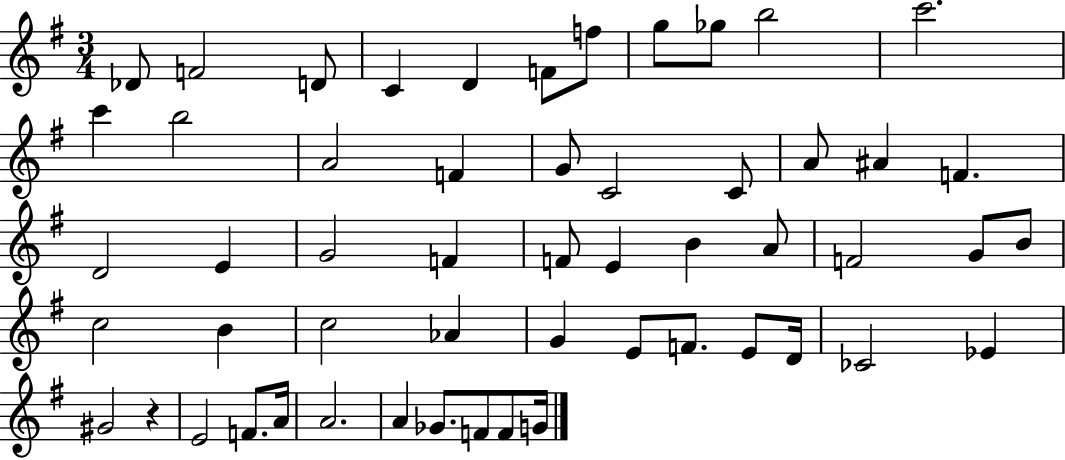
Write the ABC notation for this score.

X:1
T:
M:3/4
L:1/8
K:G
_D =F4 =D | C2 D2 =F =f | g _g b4 | c'6 |
c'2 b4 | A4 =F2 | G C4 C | A ^A2 =F3 |
D4 E2 | G4 =F2 | =F E2 B2 A | =F4 G B |
c4 B2 | c4 _A2 | G2 E =F3/2 E D/2 | _C4 _E2 |
^G4 z2 | E4 =F3/2 A/2 | A6 | A2 _G3/2 =F =F =G/2 |]